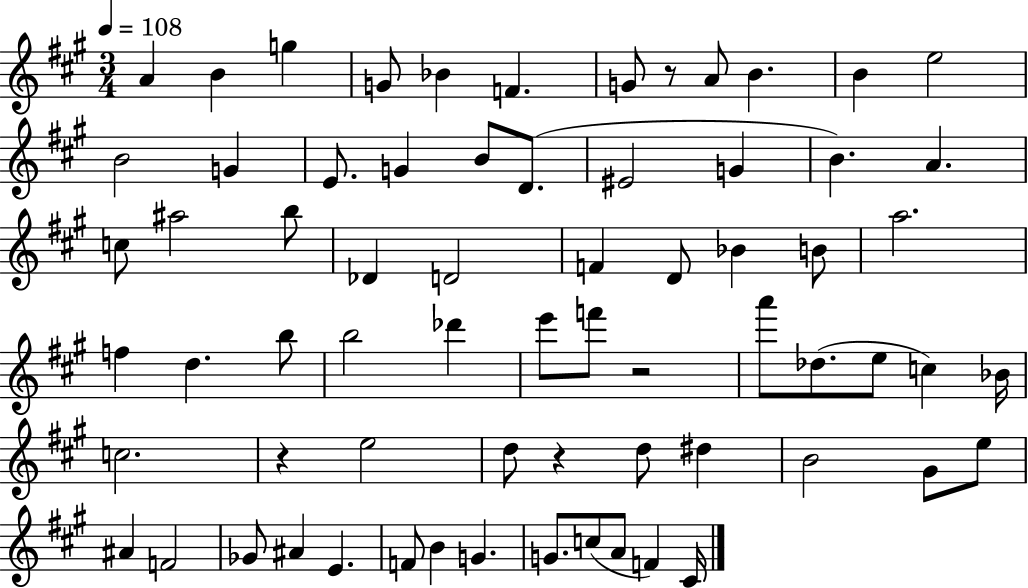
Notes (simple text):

A4/q B4/q G5/q G4/e Bb4/q F4/q. G4/e R/e A4/e B4/q. B4/q E5/h B4/h G4/q E4/e. G4/q B4/e D4/e. E#4/h G4/q B4/q. A4/q. C5/e A#5/h B5/e Db4/q D4/h F4/q D4/e Bb4/q B4/e A5/h. F5/q D5/q. B5/e B5/h Db6/q E6/e F6/e R/h A6/e Db5/e. E5/e C5/q Bb4/s C5/h. R/q E5/h D5/e R/q D5/e D#5/q B4/h G#4/e E5/e A#4/q F4/h Gb4/e A#4/q E4/q. F4/e B4/q G4/q. G4/e. C5/e A4/e F4/q C#4/s